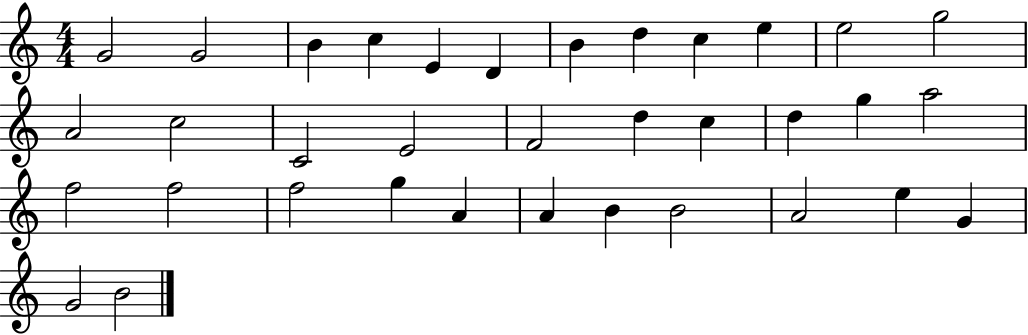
G4/h G4/h B4/q C5/q E4/q D4/q B4/q D5/q C5/q E5/q E5/h G5/h A4/h C5/h C4/h E4/h F4/h D5/q C5/q D5/q G5/q A5/h F5/h F5/h F5/h G5/q A4/q A4/q B4/q B4/h A4/h E5/q G4/q G4/h B4/h